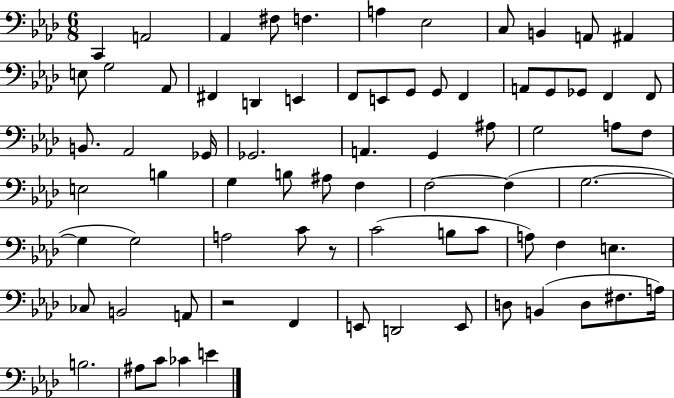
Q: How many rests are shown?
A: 2